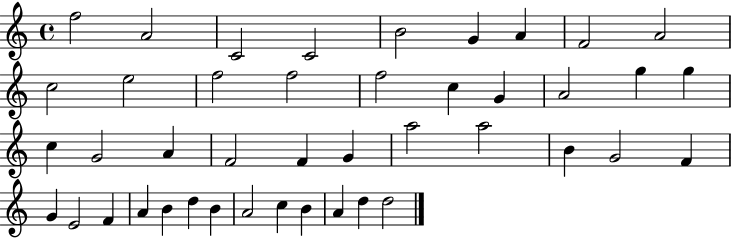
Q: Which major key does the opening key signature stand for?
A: C major